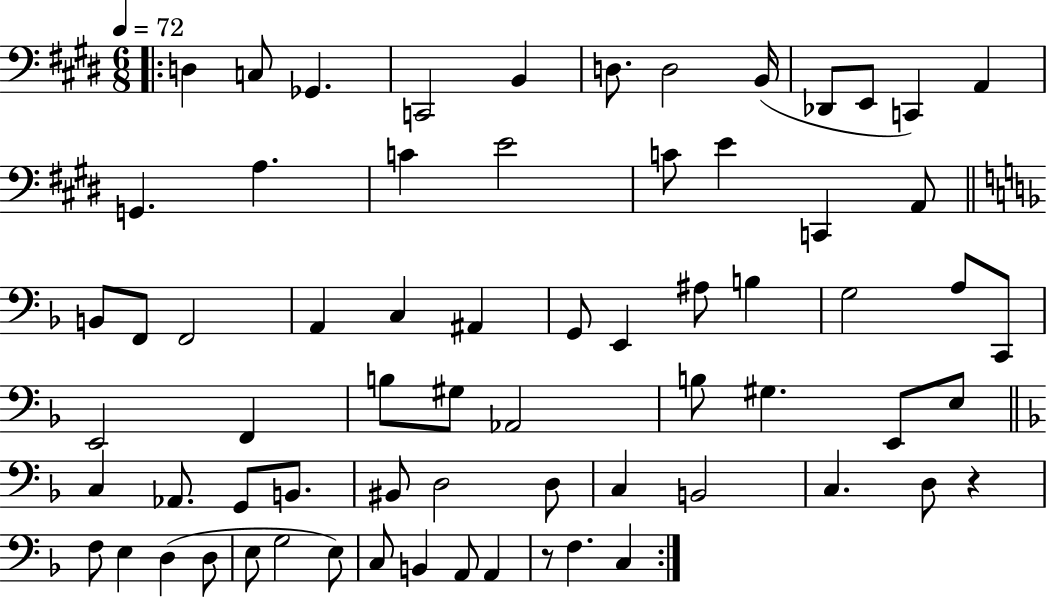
D3/q C3/e Gb2/q. C2/h B2/q D3/e. D3/h B2/s Db2/e E2/e C2/q A2/q G2/q. A3/q. C4/q E4/h C4/e E4/q C2/q A2/e B2/e F2/e F2/h A2/q C3/q A#2/q G2/e E2/q A#3/e B3/q G3/h A3/e C2/e E2/h F2/q B3/e G#3/e Ab2/h B3/e G#3/q. E2/e E3/e C3/q Ab2/e. G2/e B2/e. B#2/e D3/h D3/e C3/q B2/h C3/q. D3/e R/q F3/e E3/q D3/q D3/e E3/e G3/h E3/e C3/e B2/q A2/e A2/q R/e F3/q. C3/q